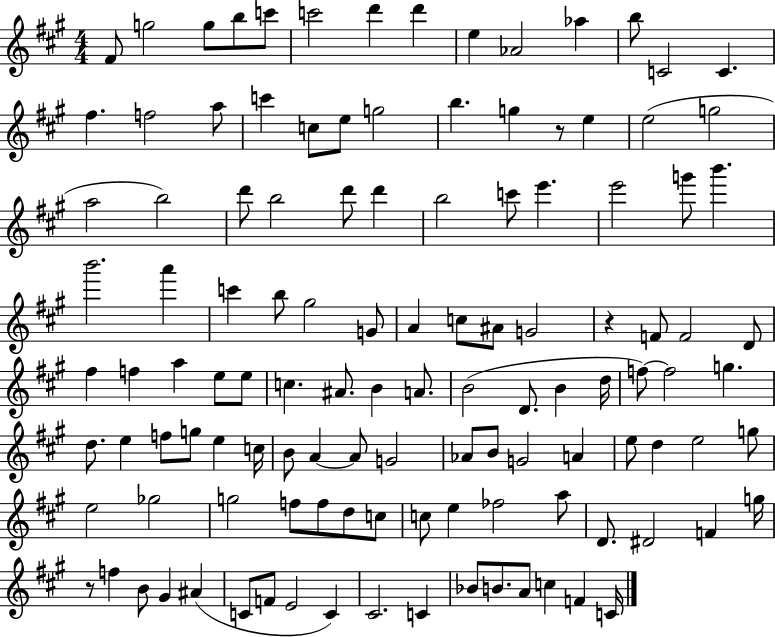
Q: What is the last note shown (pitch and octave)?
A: C4